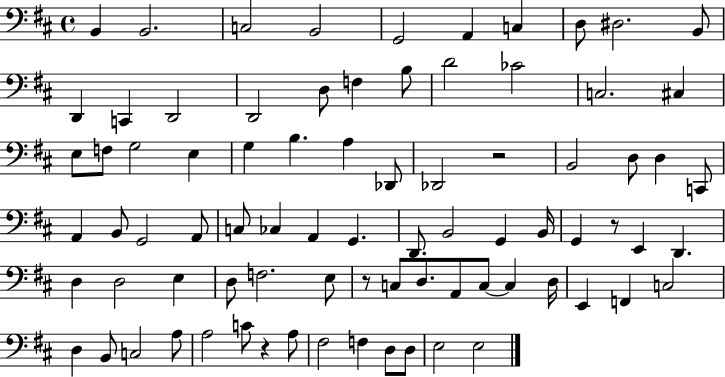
B2/q B2/h. C3/h B2/h G2/h A2/q C3/q D3/e D#3/h. B2/e D2/q C2/q D2/h D2/h D3/e F3/q B3/e D4/h Cb4/h C3/h. C#3/q E3/e F3/e G3/h E3/q G3/q B3/q. A3/q Db2/e Db2/h R/h B2/h D3/e D3/q C2/e A2/q B2/e G2/h A2/e C3/e Cb3/q A2/q G2/q. D2/e. B2/h G2/q B2/s G2/q R/e E2/q D2/q. D3/q D3/h E3/q D3/e F3/h. E3/e R/e C3/e D3/e. A2/e C3/e C3/q D3/s E2/q F2/q C3/h D3/q B2/e C3/h A3/e A3/h C4/e R/q A3/e F#3/h F3/q D3/e D3/e E3/h E3/h